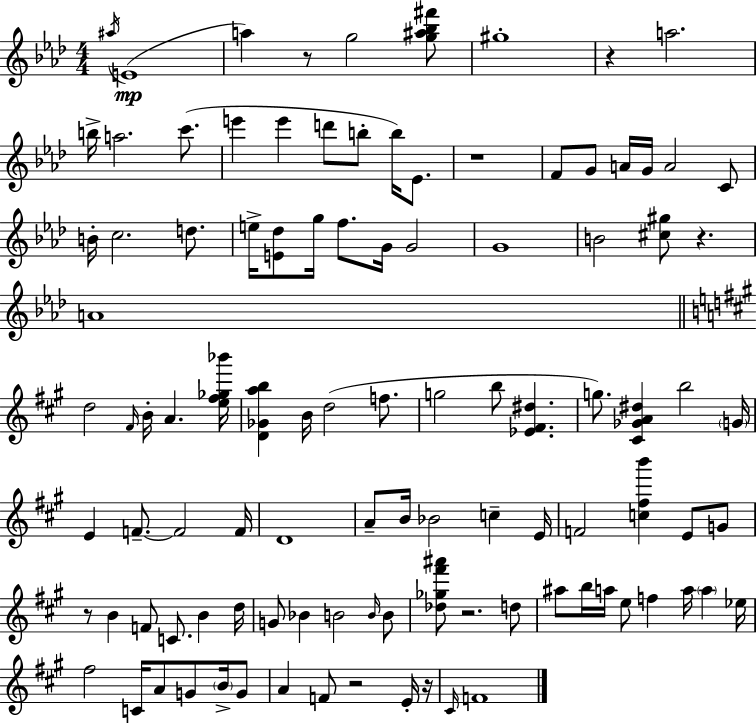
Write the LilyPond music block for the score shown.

{
  \clef treble
  \numericTimeSignature
  \time 4/4
  \key aes \major
  \acciaccatura { ais''16 }(\mp e'1 | a''4) r8 g''2 <g'' ais'' bes'' fis'''>8 | gis''1-. | r4 a''2. | \break b''16-> a''2. c'''8.( | e'''4 e'''4 d'''8 b''8-. b''16) ees'8. | r1 | f'8 g'8 a'16 g'16 a'2 c'8 | \break b'16-. c''2. d''8. | e''16-> <e' des''>8 g''16 f''8. g'16 g'2 | g'1 | b'2 <cis'' gis''>8 r4. | \break a'1 | \bar "||" \break \key a \major d''2 \grace { fis'16 } b'16-. a'4. <e'' fis'' ges'' bes'''>16 | <d' ges' a'' b''>4 b'16 d''2( f''8. | g''2 b''8 <ees' fis' dis''>4. | g''8.) <cis' ges' a' dis''>4 b''2 \parenthesize g'16 | \break e'4 f'8.--~ f'2 f'16 | d'1 | a'8-- b'16 bes'2 c''4-- e'16 | f'2 <c'' fis'' b'''>4 e'8 g'8 | \break r8 b'4 f'8 c'8. b'4 d''16 | g'8 bes'4 b'2 \grace { b'16 } b'8 | <des'' ges'' fis''' ais'''>8 r2. d''8 | ais''8 b''16 a''16 e''8 f''4 a''16 \parenthesize a''4 ees''16 | \break fis''2 c'16 a'8 g'8 \parenthesize b'16-> g'8 | a'4 f'8 r2 e'16-. r16 | \grace { cis'16 } f'1 | \bar "|."
}